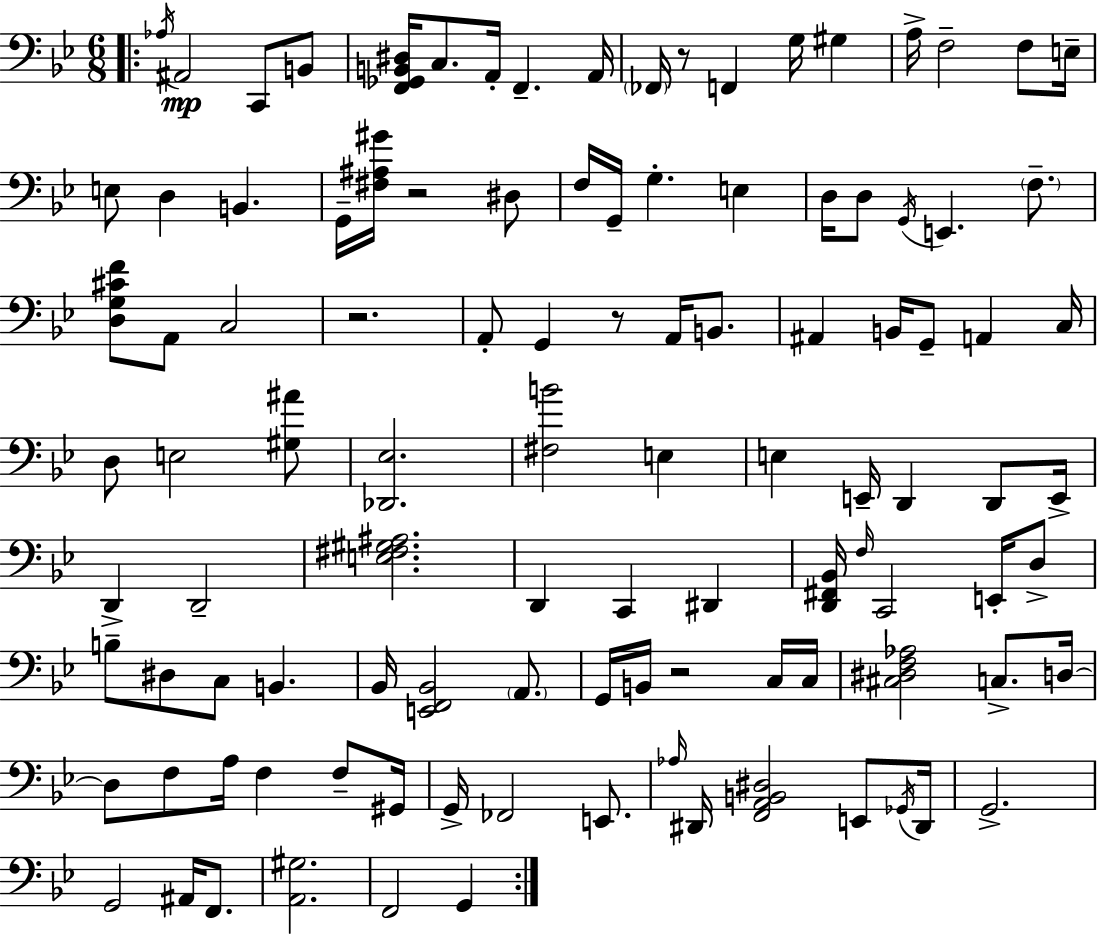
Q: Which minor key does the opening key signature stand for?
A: G minor